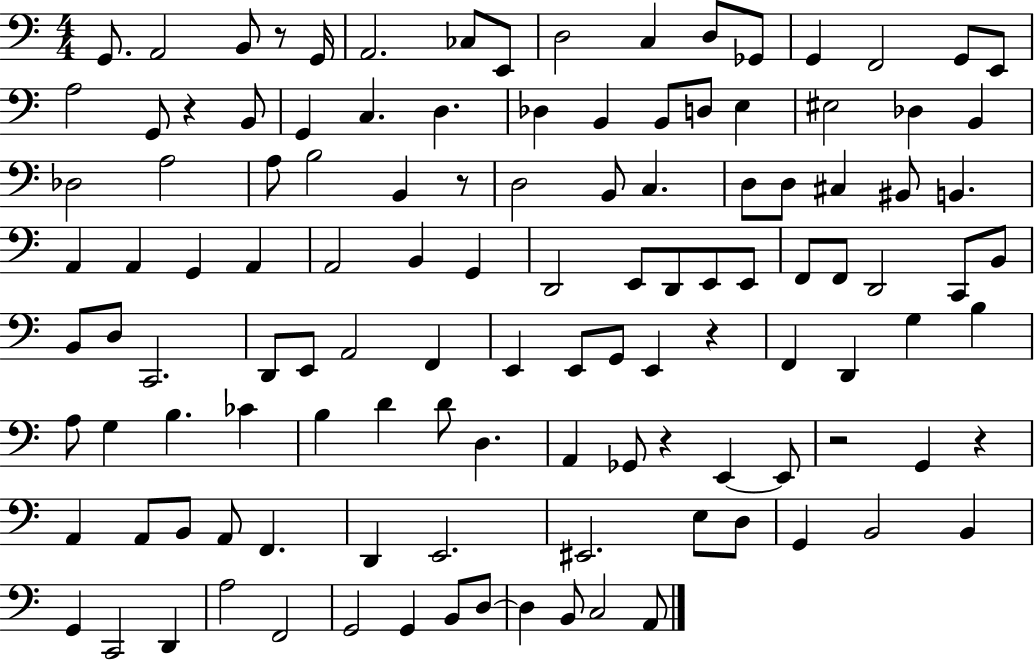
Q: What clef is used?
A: bass